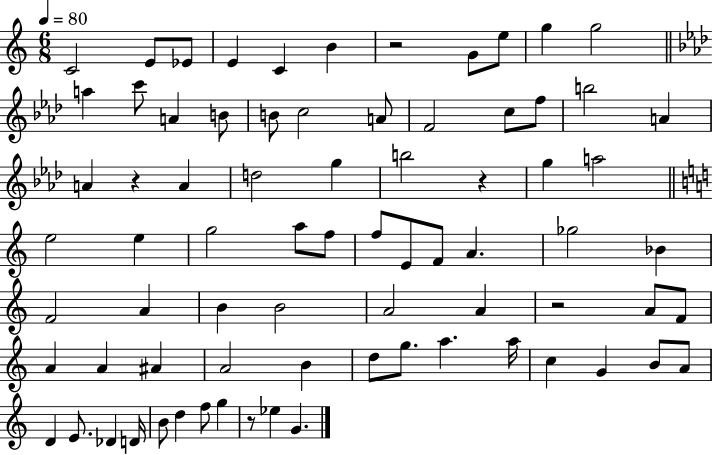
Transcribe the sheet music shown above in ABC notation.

X:1
T:
M:6/8
L:1/8
Q:1/4=80
K:C
C4 E _E | E2 C2 B2 | z4 G e | g2 g4 ||
K:Ab
=a2 c' =A2 =B | =B c4 =A | F4 c f | =b4 =A2 |
=A2 z2 =A2 | =d4 g2 | =b4 z2 | g2 =a4 ||
K:C
e4 e2 | g4 a f | f E F A3 | _g4 _B2 |
F4 A2 | B2 B4 | A4 A2 | z4 A F |
A2 A2 ^A2 | A4 B2 | d g3/2 a3 a/2 | c2 G2 B A |
D2 E3/2 _D2 =D/2 | B d2 f g2 | z _e2 G3 |]